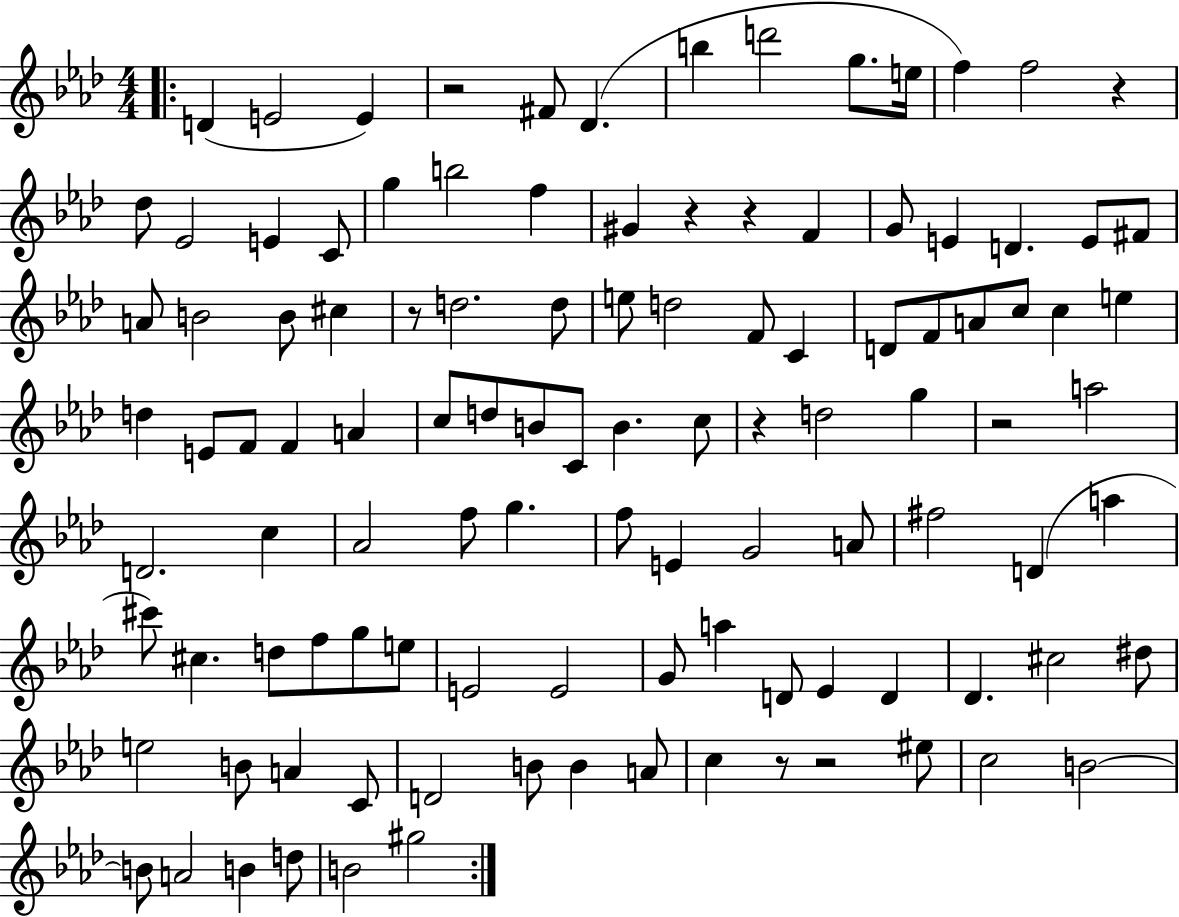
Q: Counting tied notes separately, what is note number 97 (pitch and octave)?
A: A4